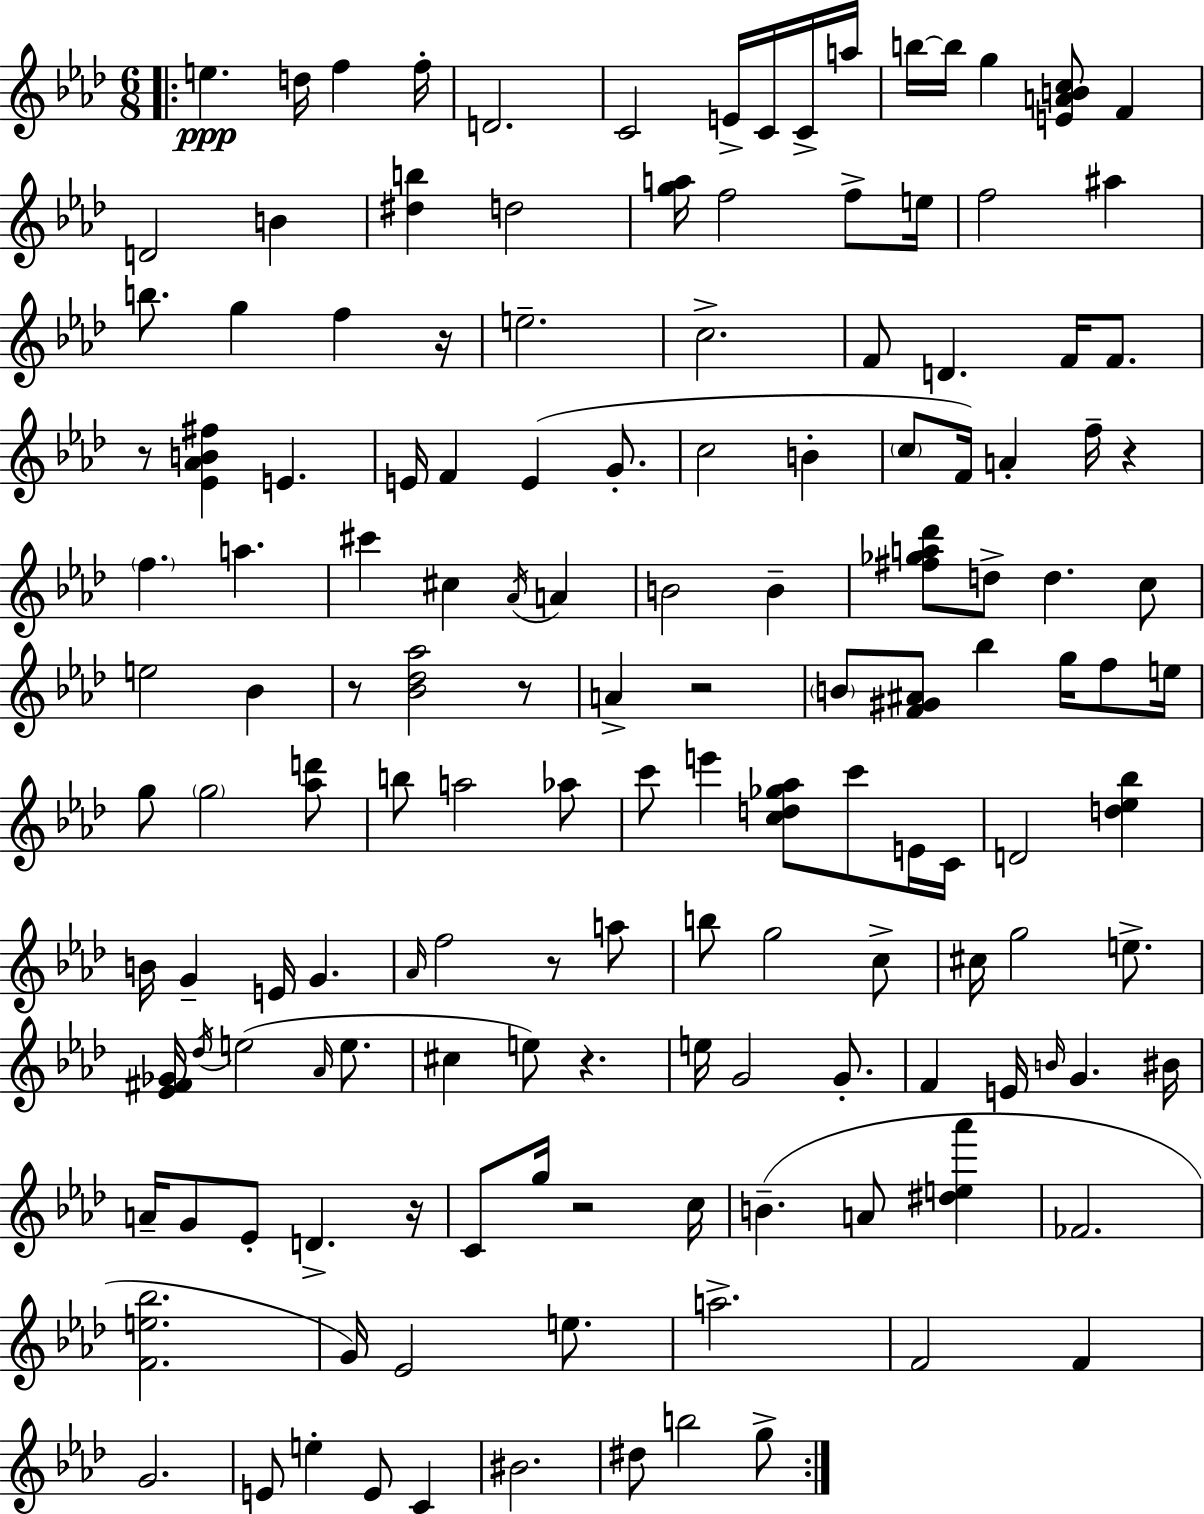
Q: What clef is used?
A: treble